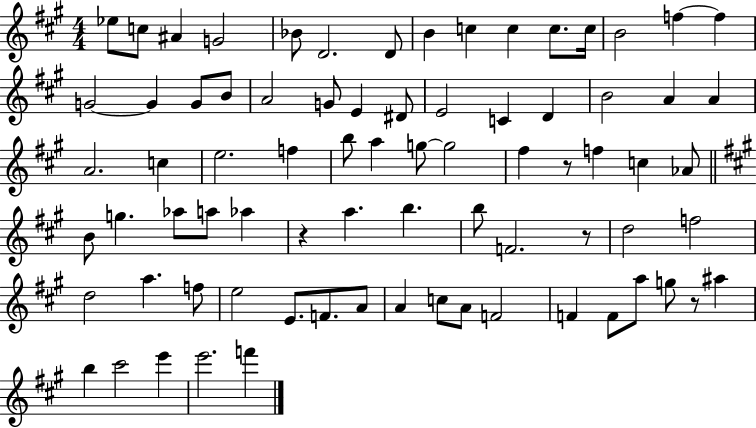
X:1
T:
M:4/4
L:1/8
K:A
_e =c ^A2 =G4 | _B D6 D | B2 =c2 =c2 =c3/2 =c/2 | B4 =f2- =f2 |
=G4- =G2 =G B | A4 =G E2 ^D | E4 =C2 D2 | B4 A2 A2 |
A6 =c2 | e6 =f2 | b a2 =g- =g4 | f2 z =f2 =c2 _A ||
K:A
B =g3 _a =a _a2 | z2 a3 b3 | b =F6 z | d4 =f4 |
d4 a3 =f | e4 E3/2 =F3/2 A | A2 =c A =F4 | =F2 =F a =g z ^a2 |
b2 c'4 e'2 | e'6 =f'2 |]